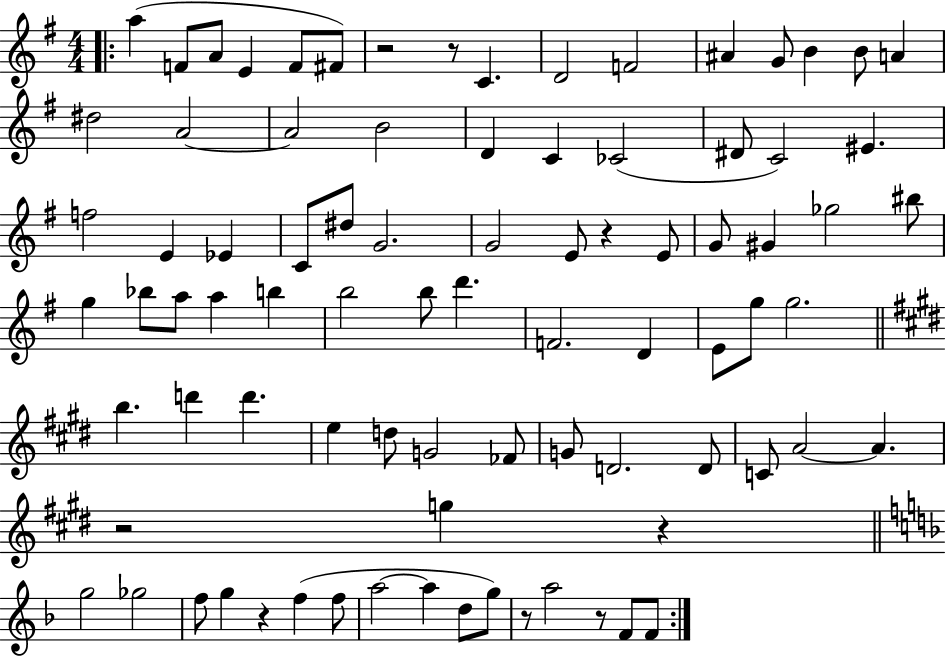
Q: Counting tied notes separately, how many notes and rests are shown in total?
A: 85